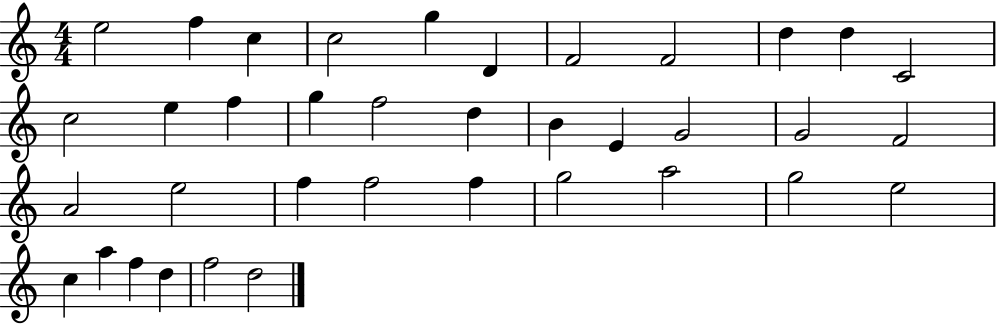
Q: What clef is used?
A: treble